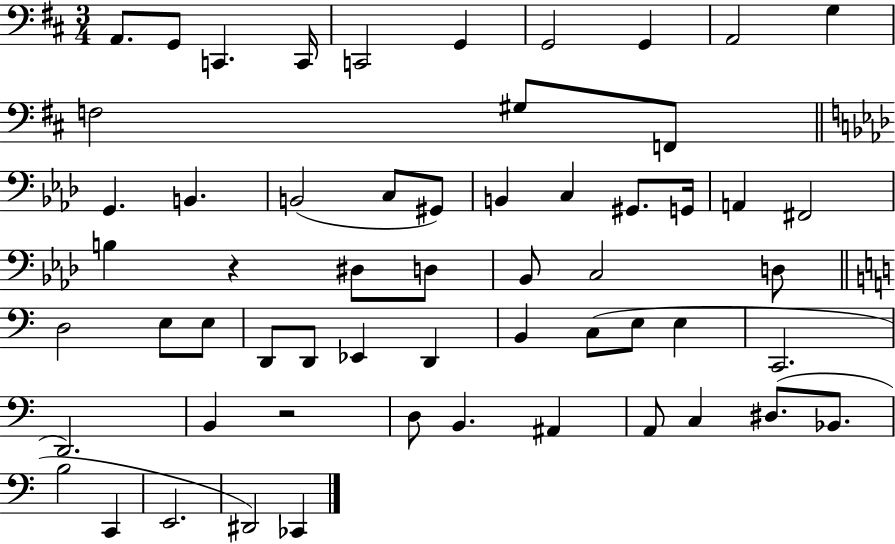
{
  \clef bass
  \numericTimeSignature
  \time 3/4
  \key d \major
  a,8. g,8 c,4. c,16 | c,2 g,4 | g,2 g,4 | a,2 g4 | \break f2 gis8 f,8 | \bar "||" \break \key aes \major g,4. b,4. | b,2( c8 gis,8) | b,4 c4 gis,8. g,16 | a,4 fis,2 | \break b4 r4 dis8 d8 | bes,8 c2 d8 | \bar "||" \break \key c \major d2 e8 e8 | d,8 d,8 ees,4 d,4 | b,4 c8( e8 e4 | c,2. | \break d,2.) | b,4 r2 | d8 b,4. ais,4 | a,8 c4 dis8.( bes,8. | \break b2 c,4 | e,2. | dis,2) ces,4 | \bar "|."
}